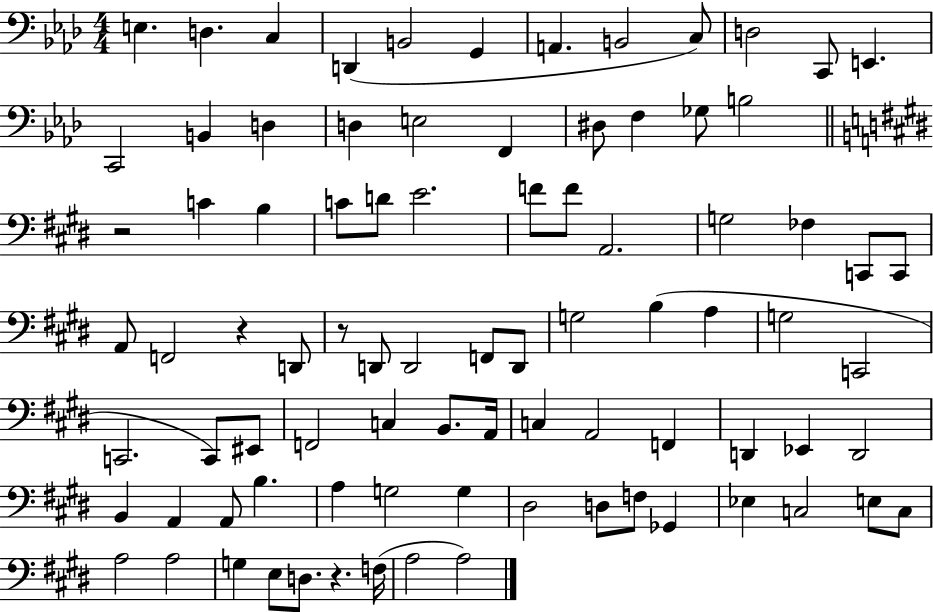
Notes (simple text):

E3/q. D3/q. C3/q D2/q B2/h G2/q A2/q. B2/h C3/e D3/h C2/e E2/q. C2/h B2/q D3/q D3/q E3/h F2/q D#3/e F3/q Gb3/e B3/h R/h C4/q B3/q C4/e D4/e E4/h. F4/e F4/e A2/h. G3/h Fb3/q C2/e C2/e A2/e F2/h R/q D2/e R/e D2/e D2/h F2/e D2/e G3/h B3/q A3/q G3/h C2/h C2/h. C2/e E#2/e F2/h C3/q B2/e. A2/s C3/q A2/h F2/q D2/q Eb2/q D2/h B2/q A2/q A2/e B3/q. A3/q G3/h G3/q D#3/h D3/e F3/e Gb2/q Eb3/q C3/h E3/e C3/e A3/h A3/h G3/q E3/e D3/e. R/q. F3/s A3/h A3/h